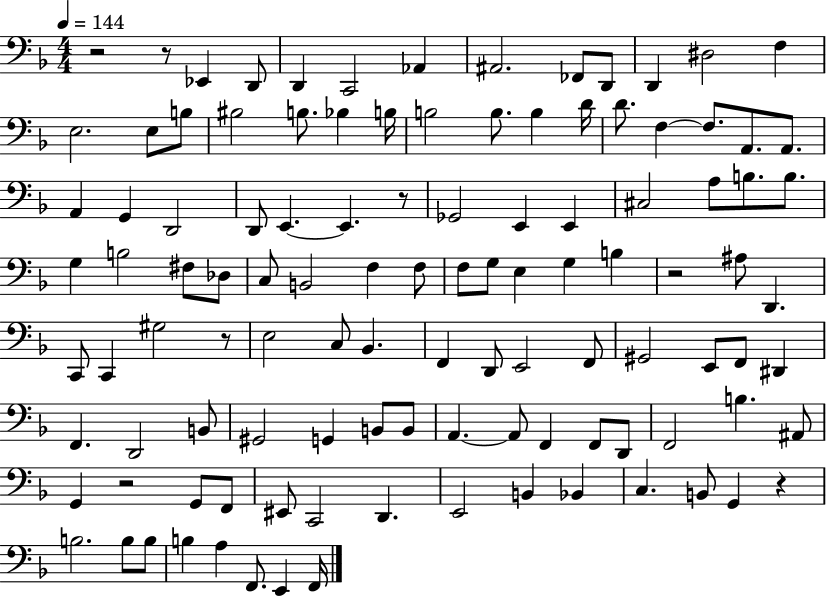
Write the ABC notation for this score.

X:1
T:
M:4/4
L:1/8
Q:1/4=144
K:F clef=bass
z4 z _E,,2 D,, | D,,2 C,,4 _A,,2 | ^A,,6 _F,, D,, | D,,2 ^D,4 F,2 |
E,6 E, =B, | ^B,4 =B,3/2 _B,2 =B,/2 | =B,4 =B,3/2 =B,2 D/2 | D3/2 F,2- F,3/2 A,,3/2 A,,3/2 |
A,,2 G,,2 D,,4 | D,, E,,3- E,,3 z | _G,,4 E,,2 E,,2 | ^C,4 A, =B,3/2 =B,3/2 |
G,2 =B,4 ^F, _D, | C, =B,,4 F,2 F, | F, G, E,2 G,2 =B,2 | z4 ^A, D,,3 |
C,, C,,2 ^G,4 z | E,4 C, B,,3 | F,,2 D,, E,,4 F,, | ^G,,4 E,, F,, ^D,,2 |
F,,3 D,,4 =B,, | ^G,,4 =G,,2 =B,, =B,, | A,,3- A,, F,,2 F,, D,, | F,,4 =B,3 ^A,, |
G,,2 z4 G,, F,, | ^E,, C,,4 D,,3 | E,,4 =B,,2 _B,,2 | C,3 =B,, G,,2 z2 |
=B,6 =B, =B, | =B,2 A,2 F,,3/2 E,,2 F,,/2 |]